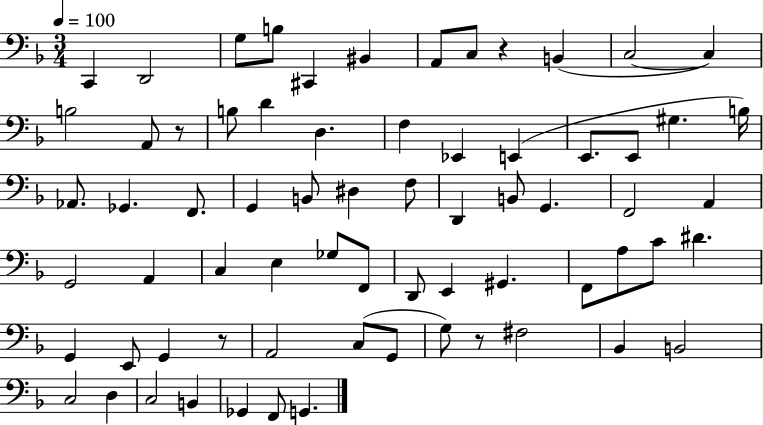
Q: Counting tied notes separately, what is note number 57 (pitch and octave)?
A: Bb2